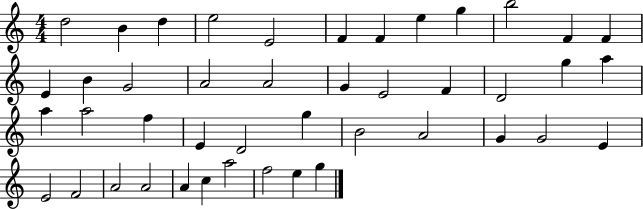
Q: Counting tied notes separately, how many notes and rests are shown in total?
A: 44